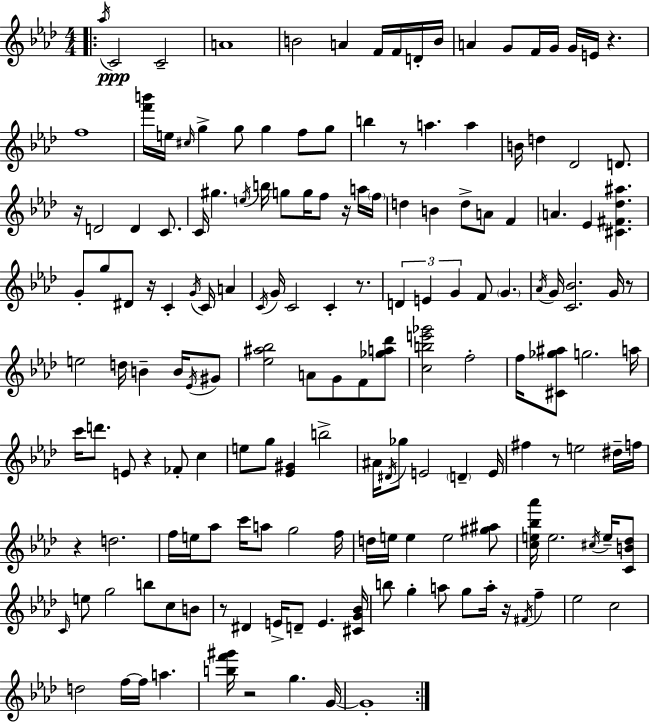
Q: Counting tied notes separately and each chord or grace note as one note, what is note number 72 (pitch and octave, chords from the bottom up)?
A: G4